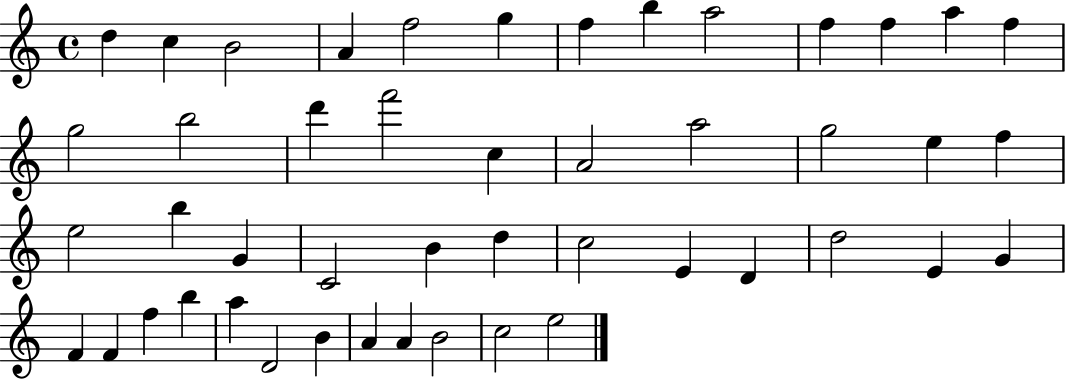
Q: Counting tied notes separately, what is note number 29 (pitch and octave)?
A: D5